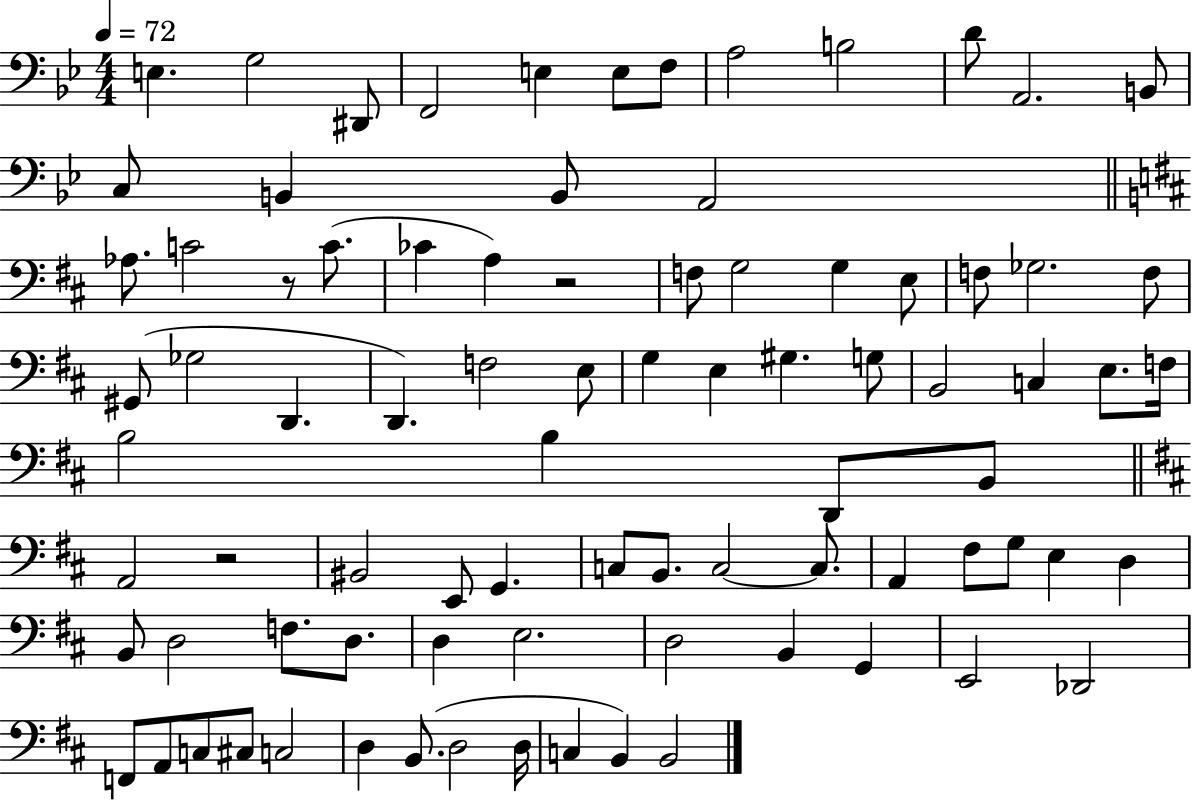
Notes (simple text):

E3/q. G3/h D#2/e F2/h E3/q E3/e F3/e A3/h B3/h D4/e A2/h. B2/e C3/e B2/q B2/e A2/h Ab3/e. C4/h R/e C4/e. Cb4/q A3/q R/h F3/e G3/h G3/q E3/e F3/e Gb3/h. F3/e G#2/e Gb3/h D2/q. D2/q. F3/h E3/e G3/q E3/q G#3/q. G3/e B2/h C3/q E3/e. F3/s B3/h B3/q D2/e B2/e A2/h R/h B#2/h E2/e G2/q. C3/e B2/e. C3/h C3/e. A2/q F#3/e G3/e E3/q D3/q B2/e D3/h F3/e. D3/e. D3/q E3/h. D3/h B2/q G2/q E2/h Db2/h F2/e A2/e C3/e C#3/e C3/h D3/q B2/e. D3/h D3/s C3/q B2/q B2/h